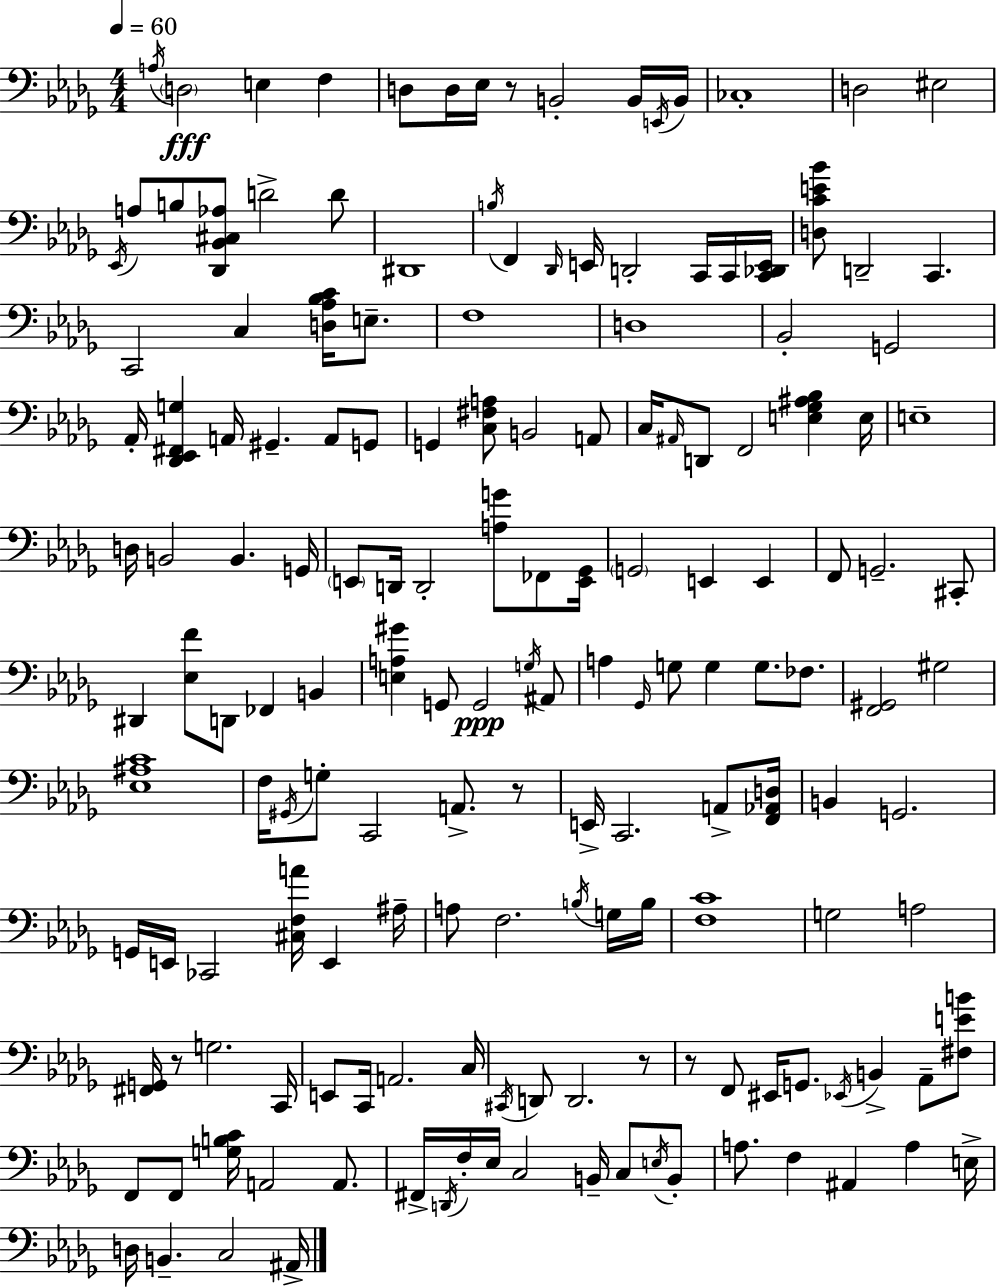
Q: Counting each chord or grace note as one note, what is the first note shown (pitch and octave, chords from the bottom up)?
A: A3